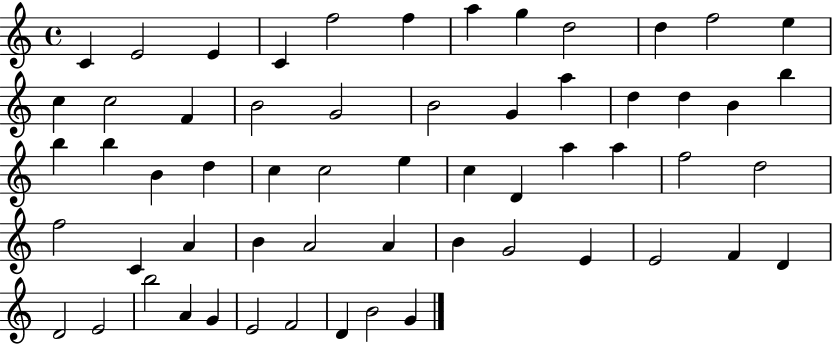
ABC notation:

X:1
T:
M:C
L:1/8
K:C
C2 E4 E2 | C2 f4 f2 | a2 g2 d4 | d2 f4 e2 |
c2 c4 F2 | B4 G4 | B4 G2 a2 | d2 d2 B2 b2 |
b2 b2 B2 d2 | c2 c4 e2 | c2 D2 a2 a2 | f4 d4 |
f4 C2 A2 | B2 A4 A2 | B2 G4 E2 | E4 F2 D2 |
D4 E4 | b4 A2 G2 | E4 F4 | D2 B4 G2 |]